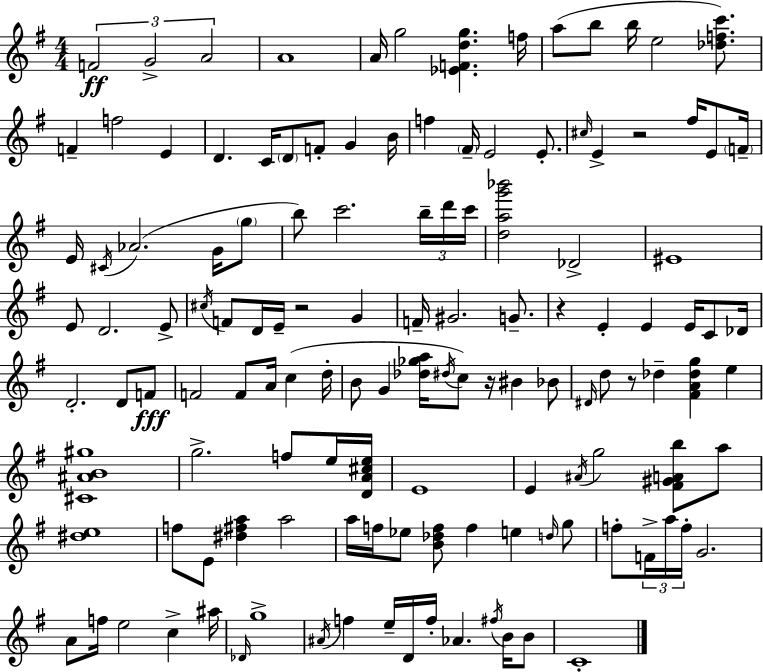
3(F4/h G4/h A4/h) A4/w A4/s G5/h [Eb4,F4,D5,G5]/q. F5/s A5/e B5/e B5/s E5/h [Db5,F5,C6]/e. F4/q F5/h E4/q D4/q. C4/s D4/e F4/e G4/q B4/s F5/q F#4/s E4/h E4/e. {C#5/s} E4/q R/h F#5/s E4/e F4/s E4/s {C#4/s} Ab4/h. G4/s G5/e B5/e C6/h. 3(B5/s D6/s C6/s) [D5,A5,G6,Bb6]/h Db4/h E#4/w E4/e D4/h. E4/e {C#5/s} F4/e D4/s E4/s R/h G4/q F4/s G#4/h. G4/e. R/q E4/q E4/q E4/s C4/e Db4/s D4/h. D4/e F4/e F4/h F4/e A4/s C5/q D5/s B4/e G4/q [Db5,Gb5,A5]/s {D#5/s} C5/e R/s B#4/q Bb4/e {D#4/s} D5/e R/e Db5/q [F#4,A4,Db5,G5]/q E5/q [C#4,A#4,B4,G#5]/w G5/h. F5/e E5/s [D4,A4,C#5,E5]/s E4/w E4/q {A#4/s} G5/h [F#4,G#4,A4,B5]/e A5/e [D#5,E5]/w F5/e E4/e [D#5,F#5,A5]/q A5/h A5/s F5/s Eb5/e [B4,Db5,F5]/e F5/q E5/q {D5/s} G5/e F5/e 3(F4/s A5/s F5/s) G4/h. A4/e F5/s E5/h C5/q A#5/s {Db4/s} G5/w {A#4/s} F5/q E5/s D4/s F5/s Ab4/q. {F#5/s} B4/s B4/e C4/w